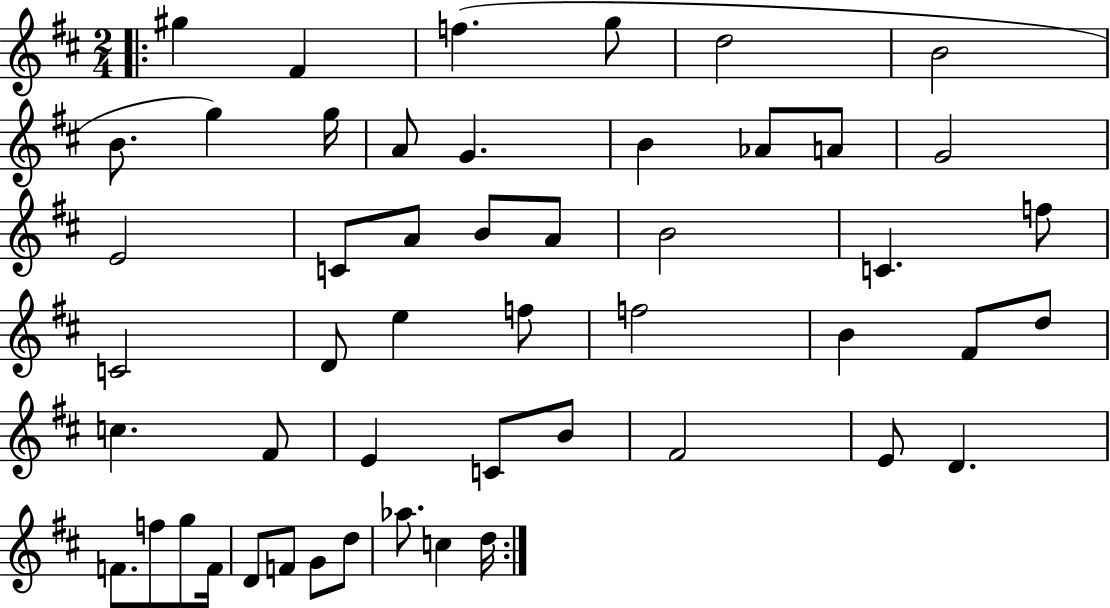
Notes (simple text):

G#5/q F#4/q F5/q. G5/e D5/h B4/h B4/e. G5/q G5/s A4/e G4/q. B4/q Ab4/e A4/e G4/h E4/h C4/e A4/e B4/e A4/e B4/h C4/q. F5/e C4/h D4/e E5/q F5/e F5/h B4/q F#4/e D5/e C5/q. F#4/e E4/q C4/e B4/e F#4/h E4/e D4/q. F4/e. F5/e G5/e F4/s D4/e F4/e G4/e D5/e Ab5/e. C5/q D5/s